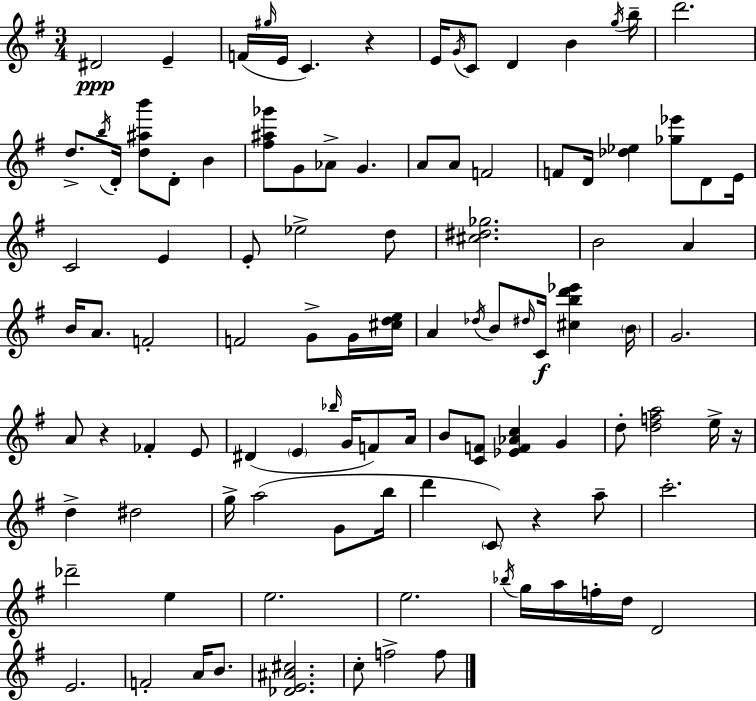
{
  \clef treble
  \numericTimeSignature
  \time 3/4
  \key e \minor
  dis'2\ppp e'4-- | f'16( \grace { gis''16 } e'16 c'4.) r4 | e'16 \acciaccatura { g'16 } c'8 d'4 b'4 \acciaccatura { g''16 } b''16-- | d'''2. | \break d''8.-> \acciaccatura { b''16 } d'16-. <d'' ais'' b'''>8 d'8-. b'4 | <fis'' ais'' ges'''>8 g'8 aes'8-> g'4. | a'8 a'8 f'2 | f'8 d'16 <des'' ees''>4 <ges'' ees'''>8 d'8 e'16 | \break c'2 e'4 | e'8-. ees''2-> d''8 | <cis'' dis'' ges''>2. | b'2 a'4 | \break b'16 a'8. f'2-. | f'2 g'8-> g'16 <cis'' d'' e''>16 | a'4 \acciaccatura { des''16 } b'8 \grace { dis''16 }\f c'16 <cis'' b'' d''' ees'''>4 \parenthesize b'16 | g'2. | \break a'8 r4 fes'4-. e'8 | dis'4( \parenthesize e'4 \grace { bes''16 } g'16 f'8) a'16 | b'8 <c' f'>8 <ees' f' aes' c''>4 g'4 | d''8-. <d'' f'' a''>2 e''16-> r16 | \break d''4-> dis''2 | g''16-> a''2( g'8 b''16 | d'''4 \parenthesize c'8) r4 a''8-- | c'''2.-. | \break des'''2-- e''4 | e''2. | e''2. | \acciaccatura { bes''16 } g''16 a''16 f''16-. d''16 d'2 | \break e'2. | f'2-. a'16 b'8. | <des' e' ais' cis''>2. | c''8-. f''2-> f''8 | \break \bar "|."
}